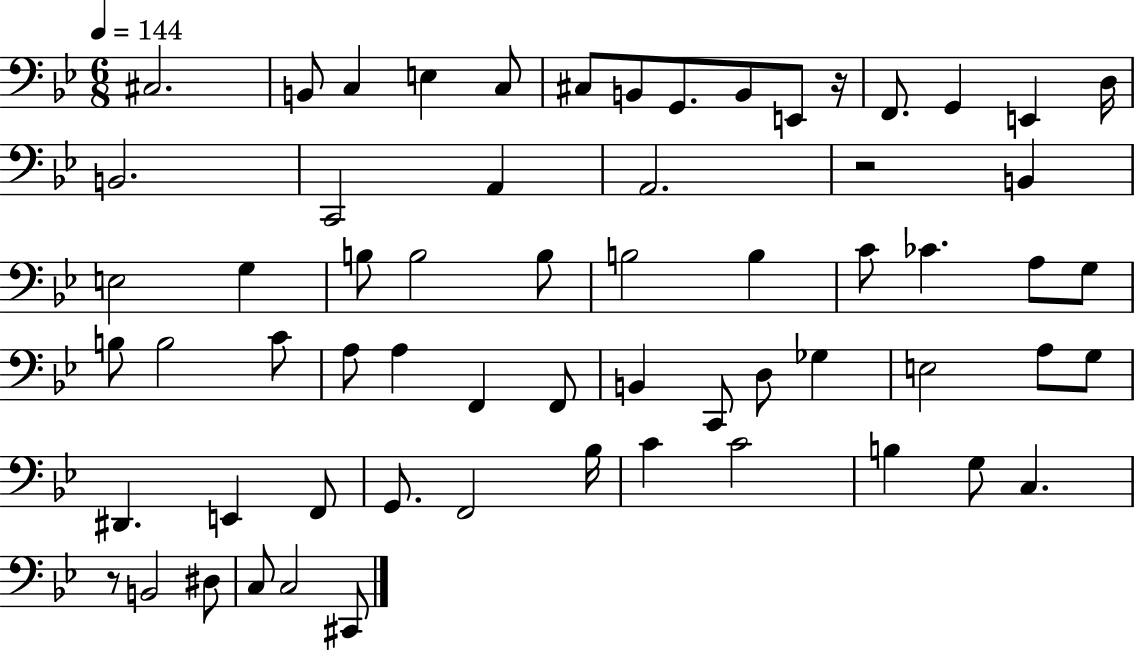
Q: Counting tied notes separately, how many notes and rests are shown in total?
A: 63